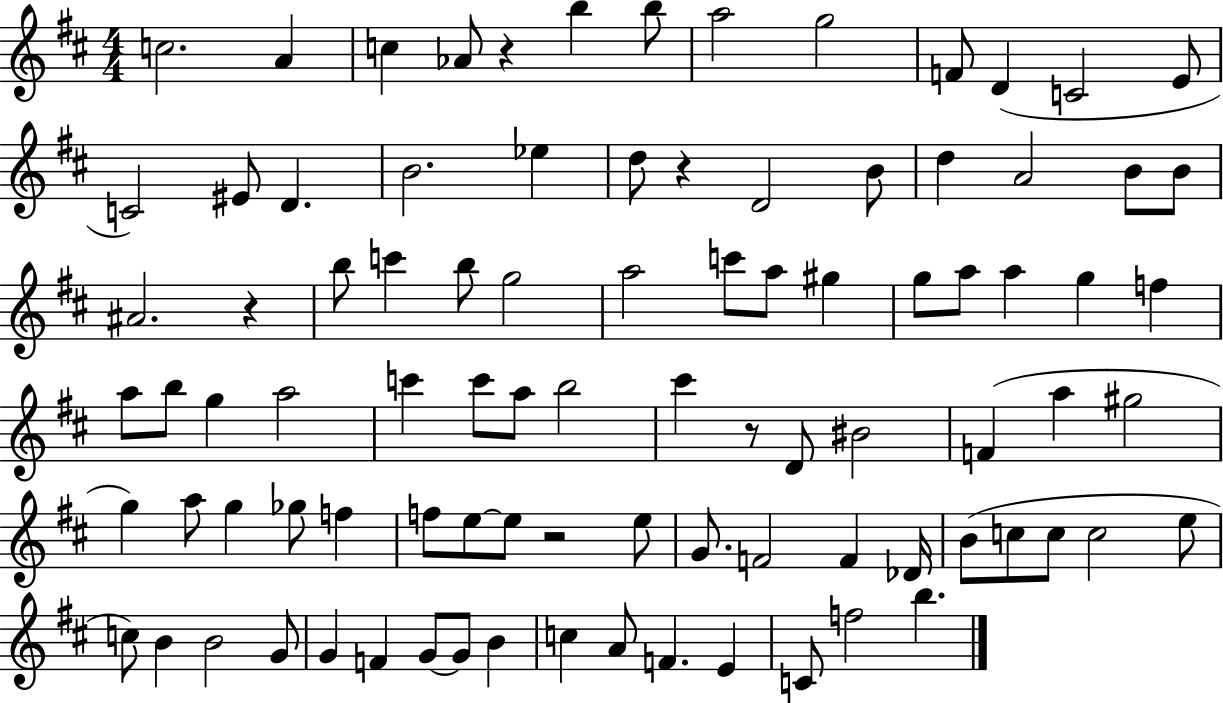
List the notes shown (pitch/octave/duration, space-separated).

C5/h. A4/q C5/q Ab4/e R/q B5/q B5/e A5/h G5/h F4/e D4/q C4/h E4/e C4/h E#4/e D4/q. B4/h. Eb5/q D5/e R/q D4/h B4/e D5/q A4/h B4/e B4/e A#4/h. R/q B5/e C6/q B5/e G5/h A5/h C6/e A5/e G#5/q G5/e A5/e A5/q G5/q F5/q A5/e B5/e G5/q A5/h C6/q C6/e A5/e B5/h C#6/q R/e D4/e B#4/h F4/q A5/q G#5/h G5/q A5/e G5/q Gb5/e F5/q F5/e E5/e E5/e R/h E5/e G4/e. F4/h F4/q Db4/s B4/e C5/e C5/e C5/h E5/e C5/e B4/q B4/h G4/e G4/q F4/q G4/e G4/e B4/q C5/q A4/e F4/q. E4/q C4/e F5/h B5/q.